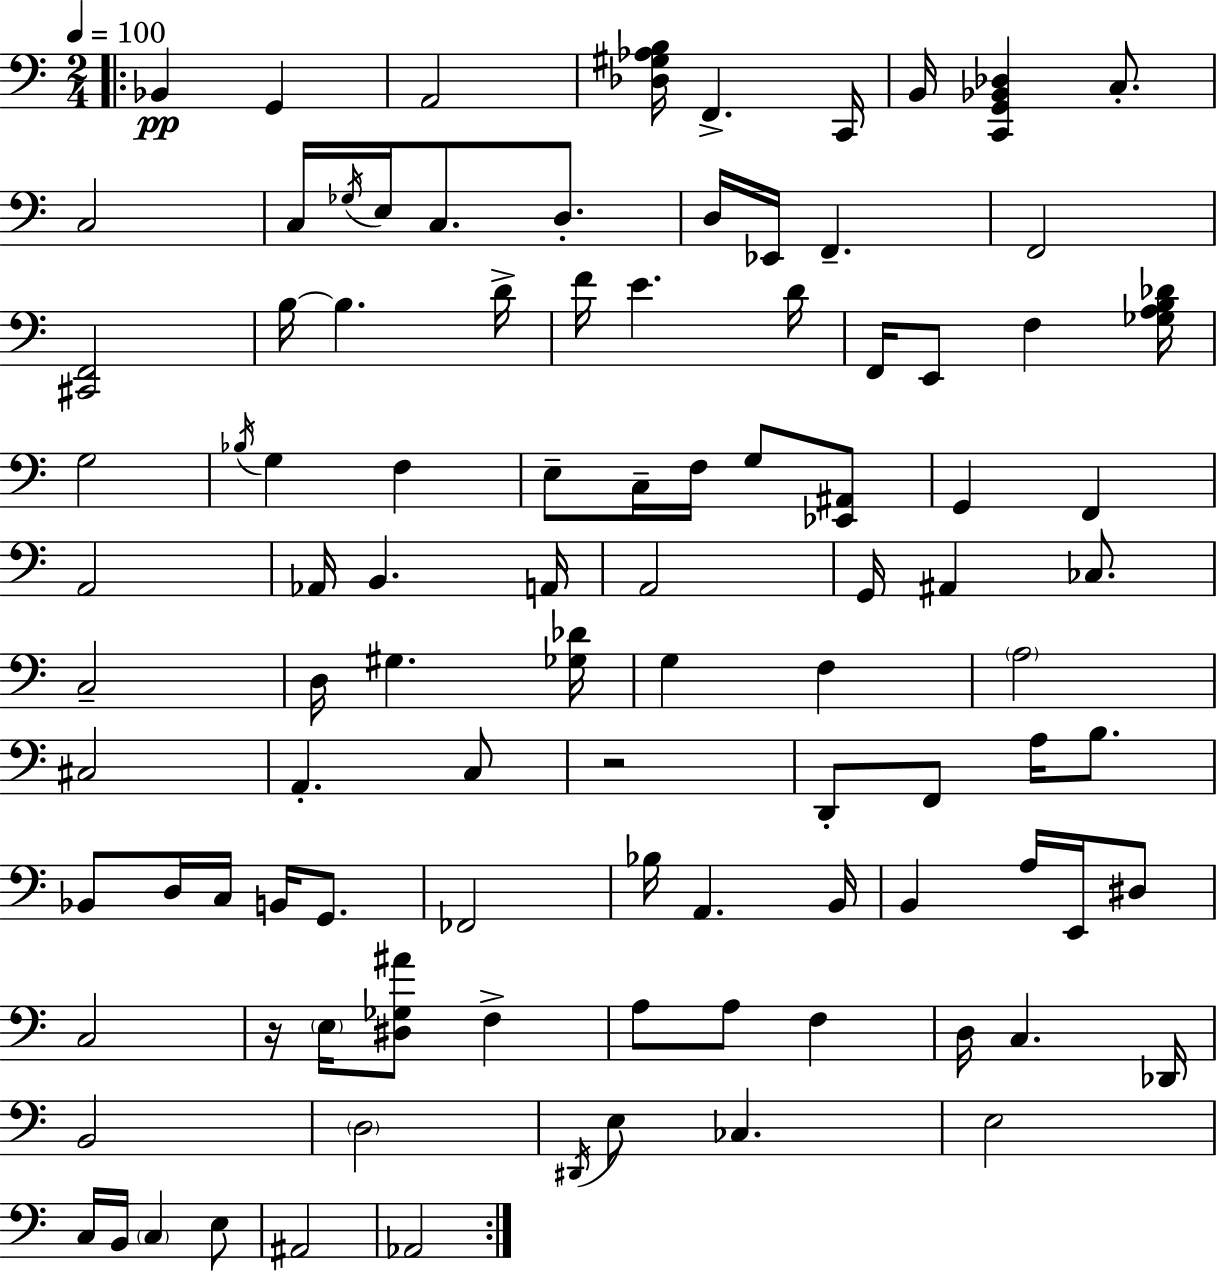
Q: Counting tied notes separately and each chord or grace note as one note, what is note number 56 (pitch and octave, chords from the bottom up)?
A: A3